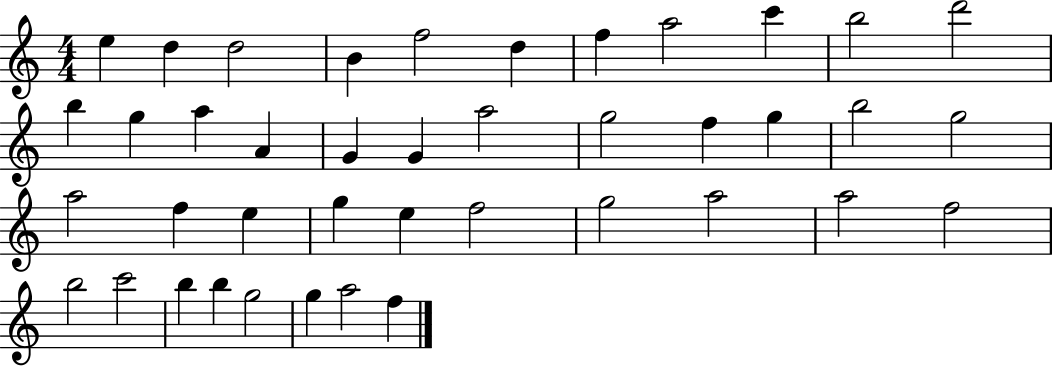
{
  \clef treble
  \numericTimeSignature
  \time 4/4
  \key c \major
  e''4 d''4 d''2 | b'4 f''2 d''4 | f''4 a''2 c'''4 | b''2 d'''2 | \break b''4 g''4 a''4 a'4 | g'4 g'4 a''2 | g''2 f''4 g''4 | b''2 g''2 | \break a''2 f''4 e''4 | g''4 e''4 f''2 | g''2 a''2 | a''2 f''2 | \break b''2 c'''2 | b''4 b''4 g''2 | g''4 a''2 f''4 | \bar "|."
}